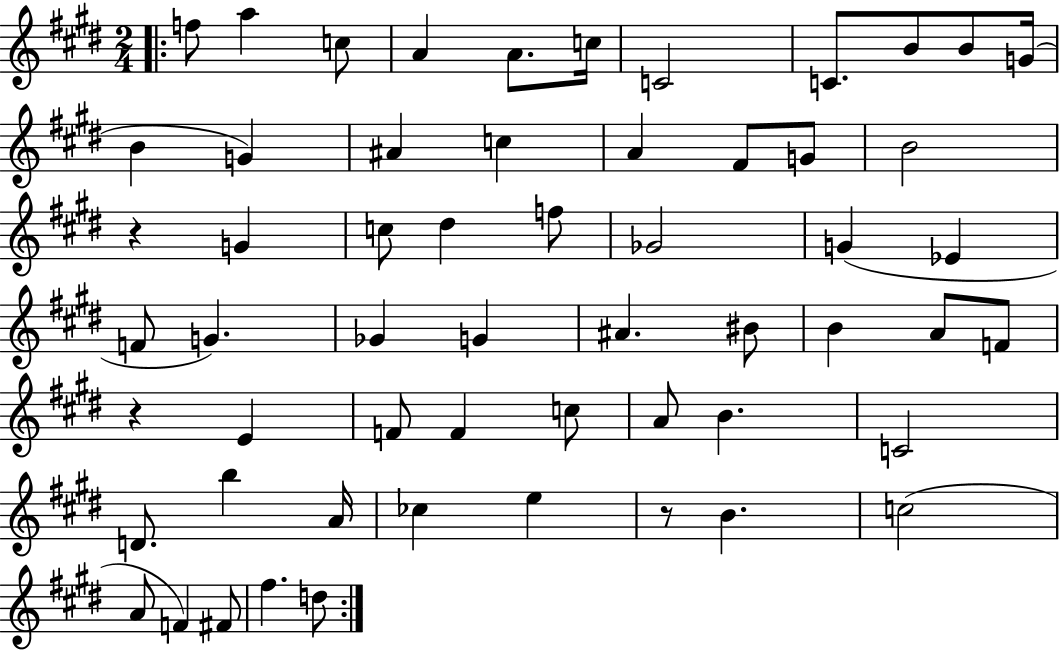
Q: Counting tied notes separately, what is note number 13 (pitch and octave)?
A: G4